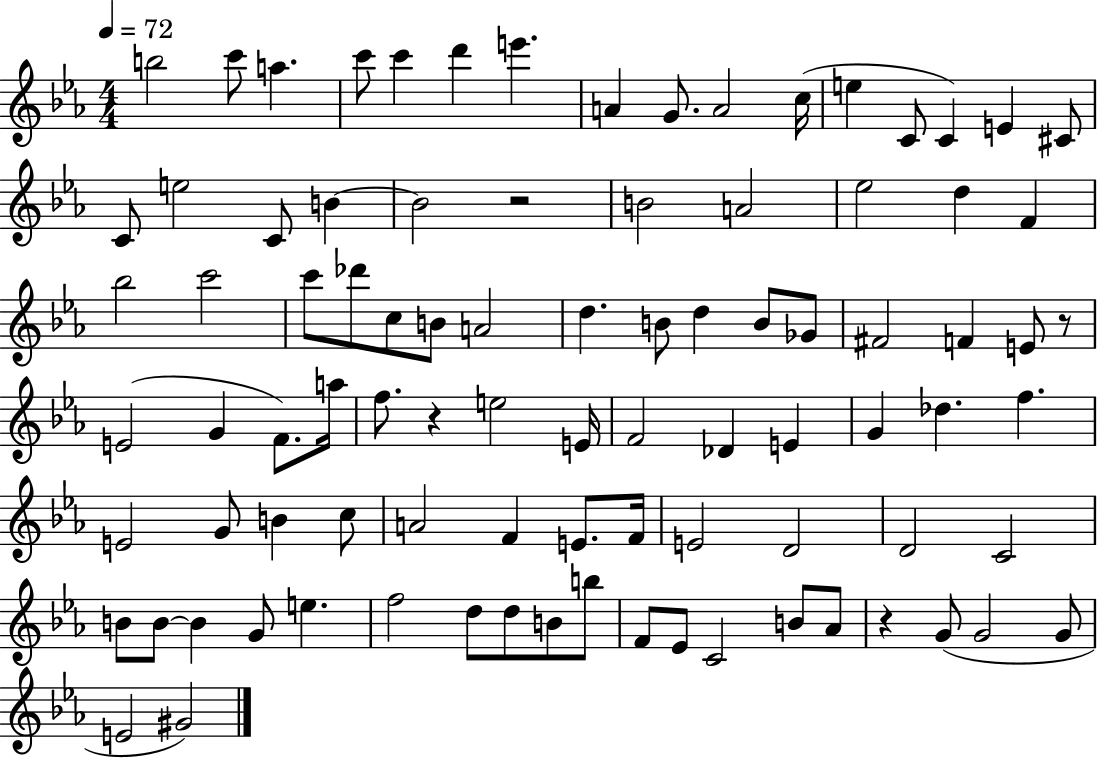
X:1
T:
M:4/4
L:1/8
Q:1/4=72
K:Eb
=b4 c' =a3 | c' c'2 d'2 =e'3 | =A2 G3/2 =A4 (c/2 | =e2 C C2) =E2 ^C |
C =e4 C =B2- | =B4 z4 | =B4 =A4 | e4 d2 F2 |
b4 c'4 | c' _d' c =B =A4 | d3 =B d2 =B _G | ^F4 =F2 =E z |
(=E4 G2 F3/2) =a/2 | f3/2 z2 =e4 =E/2 | F4 _D2 =E2 | G2 _d3 f3 |
=E4 G =B2 c | =A4 F2 =E3/2 F/2 | =E4 D4 | D4 C4 |
=B =B- =B2 G =e3 | f4 d d =B =b | F E C4 =B A | z2 (G G4 G |
=E4 ^G4) |]